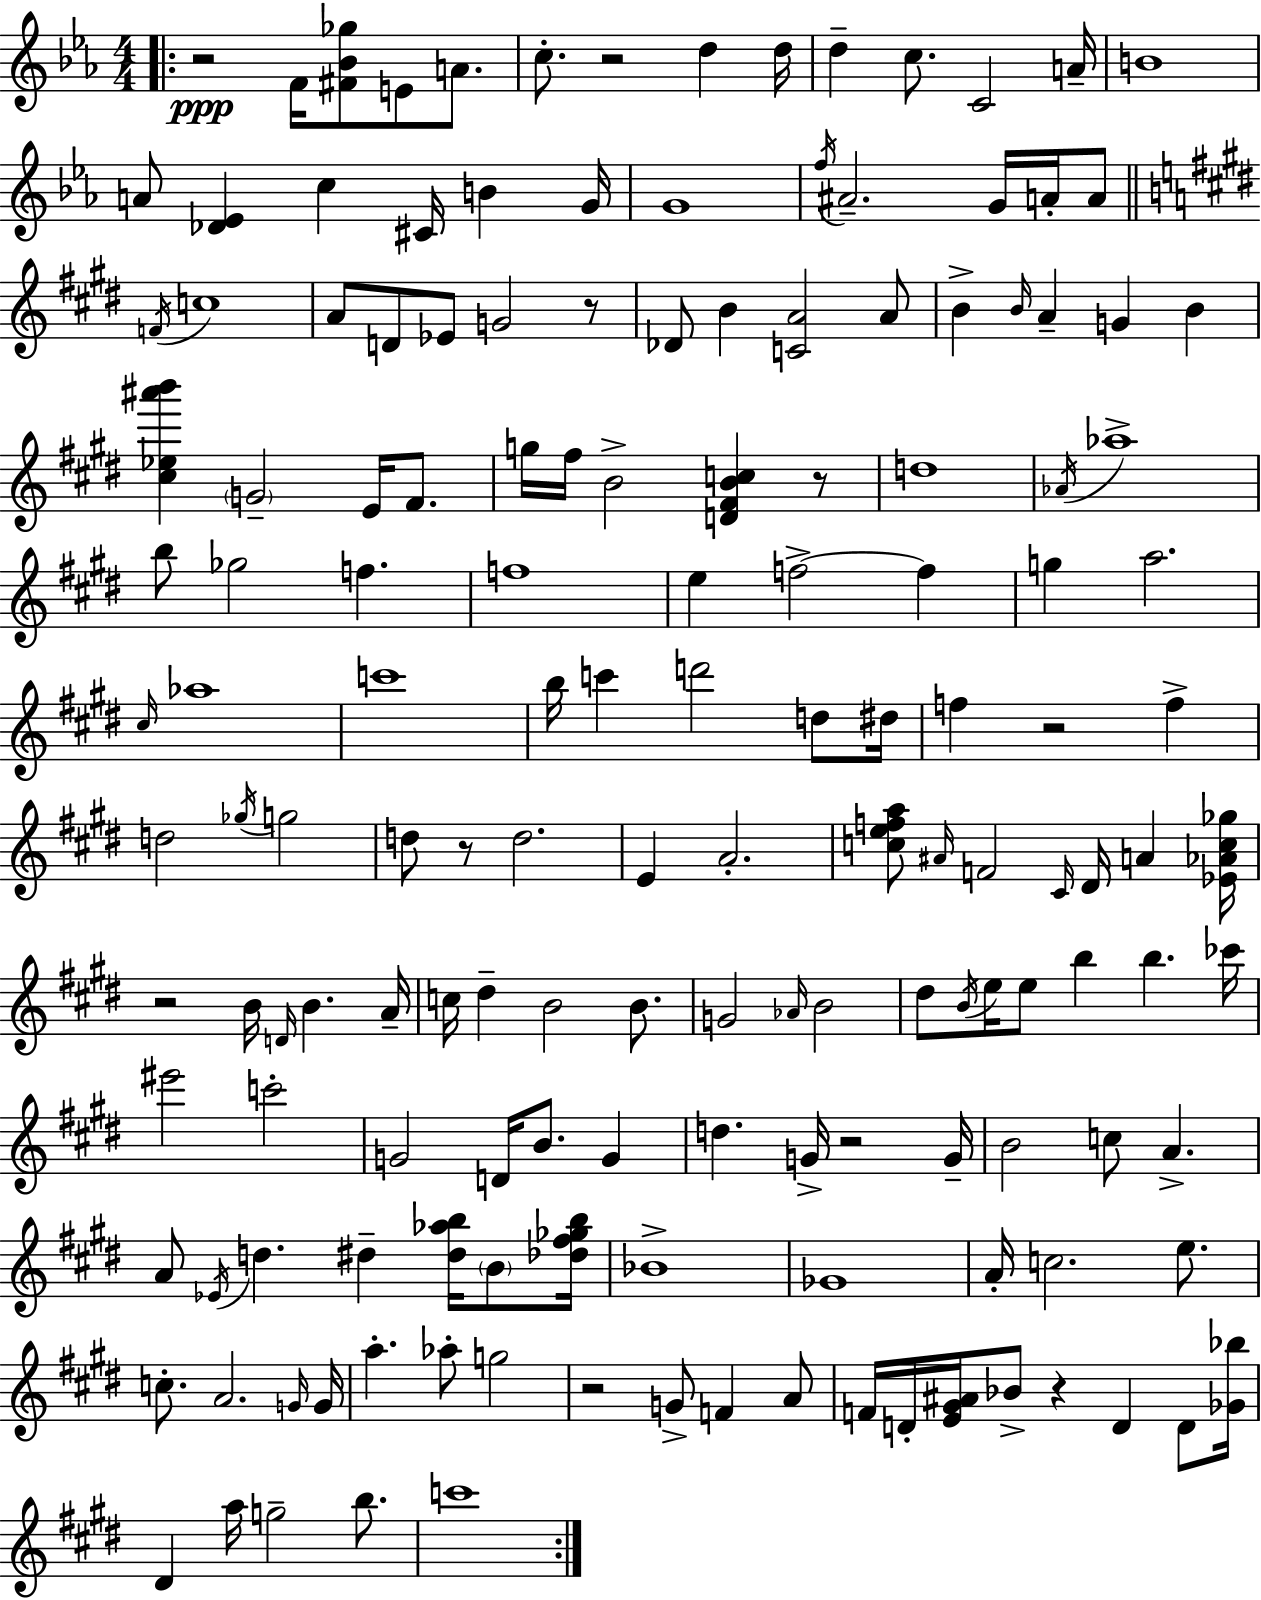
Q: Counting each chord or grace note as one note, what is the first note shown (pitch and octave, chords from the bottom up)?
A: F4